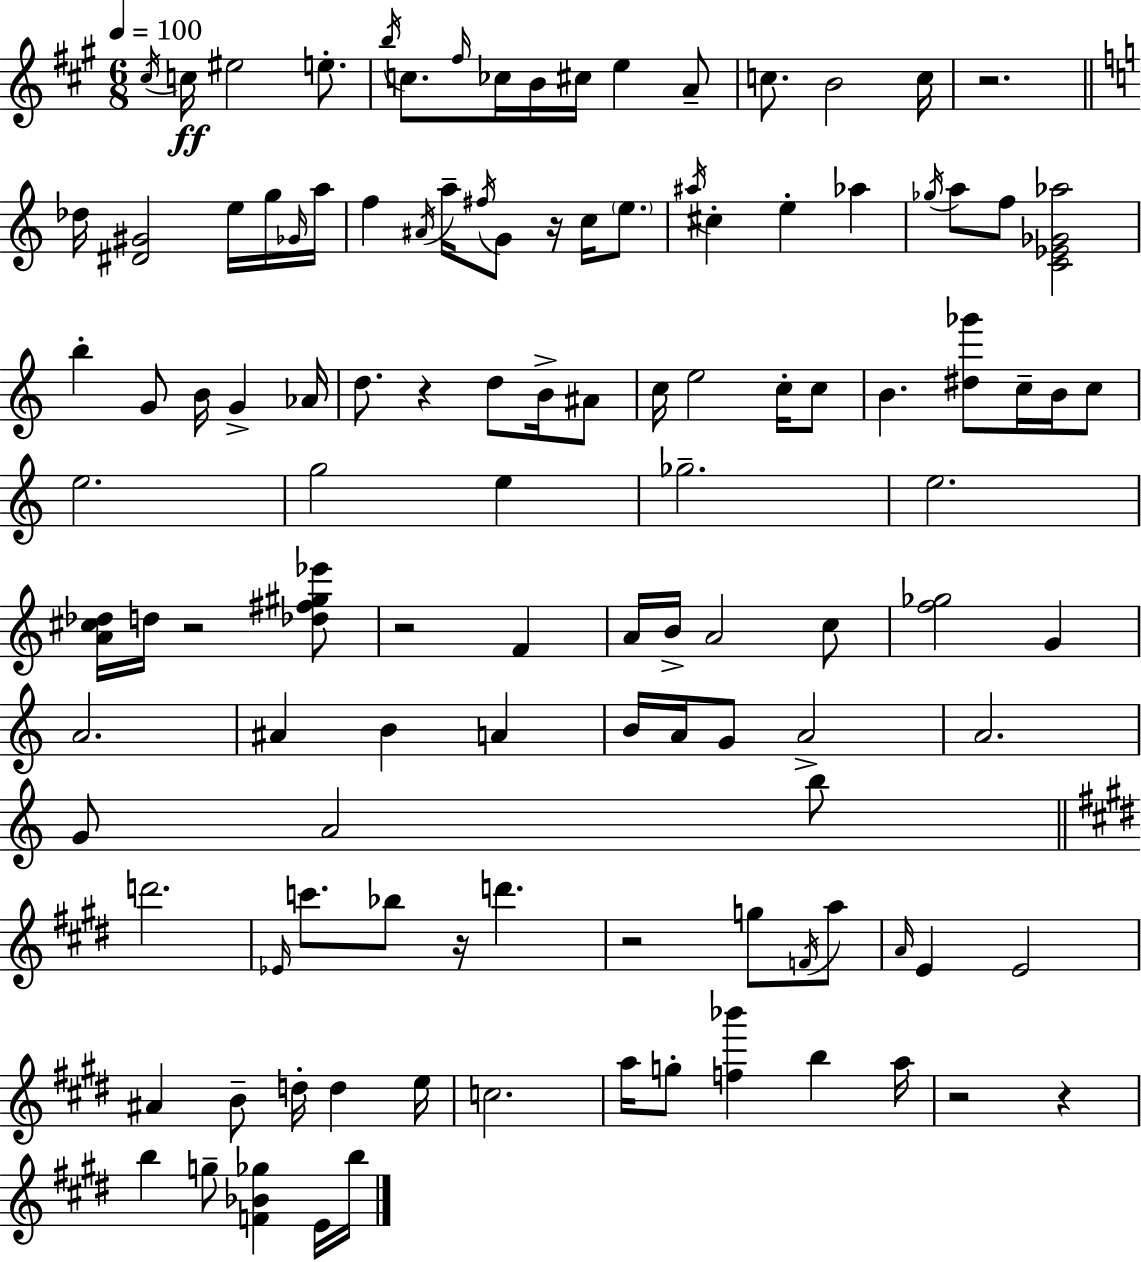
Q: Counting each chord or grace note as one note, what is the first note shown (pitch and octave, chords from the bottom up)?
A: C#5